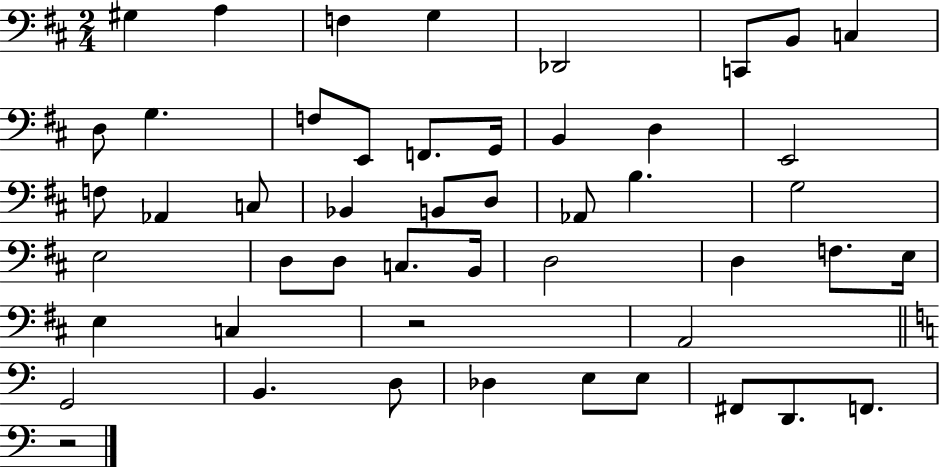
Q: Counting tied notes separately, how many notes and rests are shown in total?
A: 49